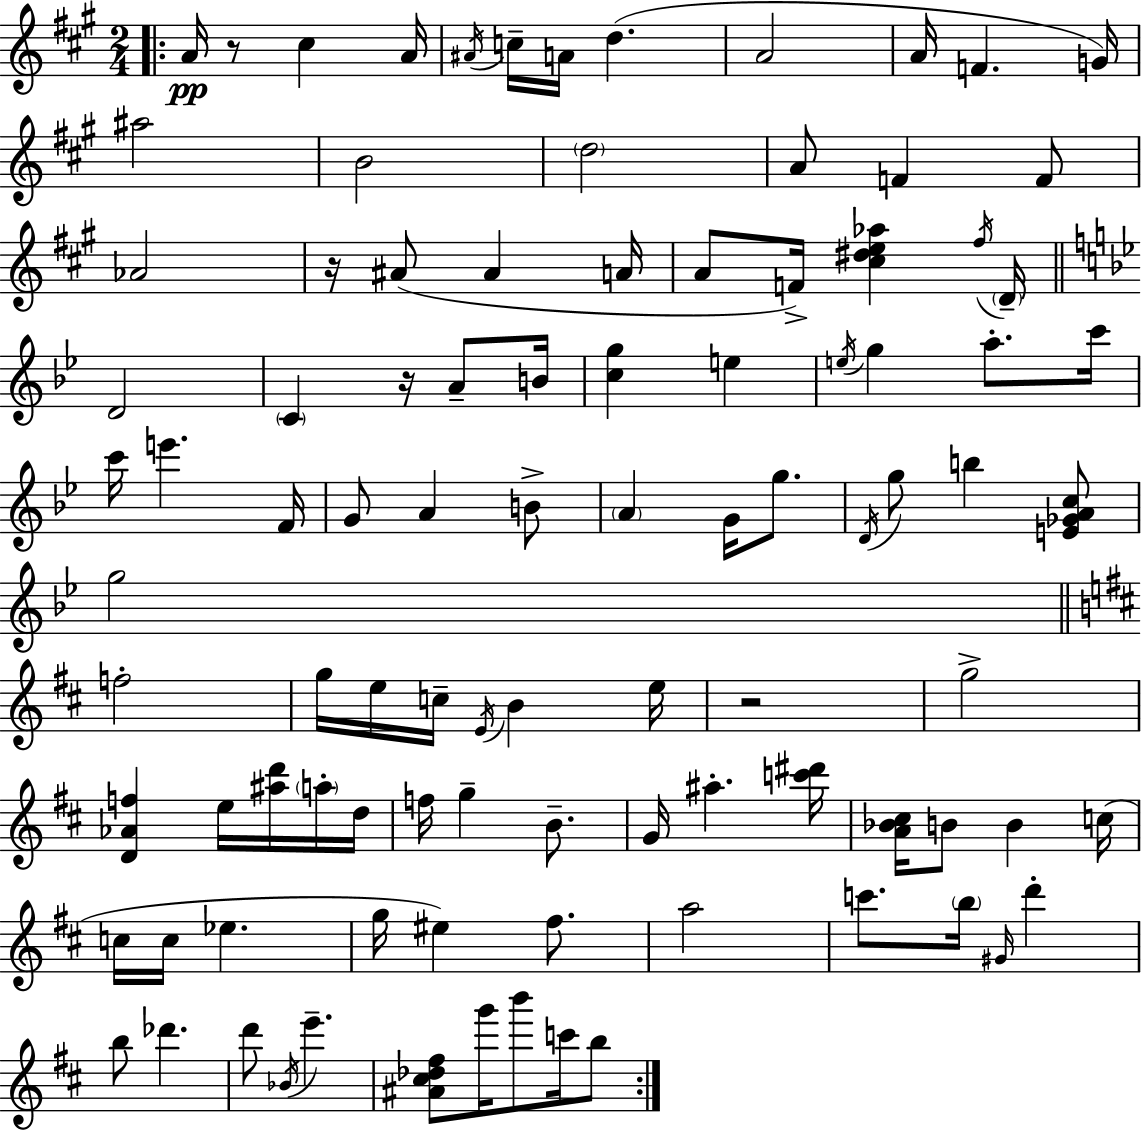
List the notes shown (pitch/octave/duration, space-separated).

A4/s R/e C#5/q A4/s {A#4/s} C5/s A4/s D5/q. A4/h A4/s F4/q. G4/s A#5/h B4/h D5/h A4/e F4/q F4/e Ab4/h R/s A#4/e A#4/q A4/s A4/e F4/s [C#5,D#5,E5,Ab5]/q {F#5/s} D4/s D4/h C4/q R/s A4/e B4/s [C5,G5]/q E5/q {E5/s} G5/q A5/e. C6/s C6/s E6/q. F4/s G4/e A4/q B4/e A4/q G4/s G5/e. {D4/s} G5/e B5/q [E4,Gb4,A4,C5]/e G5/h F5/h G5/s E5/s C5/s {E4/s} B4/q E5/s R/h G5/h [D4,Ab4,F5]/q E5/s [A#5,D6]/s A5/s D5/s F5/s G5/q B4/e. G4/s A#5/q. [C6,D#6]/s [A4,Bb4,C#5]/s B4/e B4/q C5/s C5/s C5/s Eb5/q. G5/s E#5/q F#5/e. A5/h C6/e. B5/s {G#4/s} D6/q B5/e Db6/q. D6/e {Bb4/s} E6/q. [A#4,C#5,Db5,F#5]/e G6/s B6/e C6/s B5/e